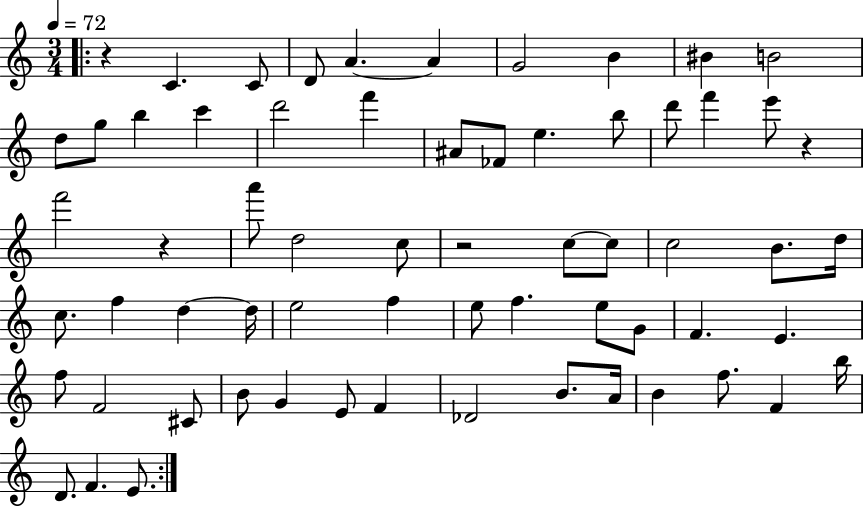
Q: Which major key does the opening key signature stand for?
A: C major